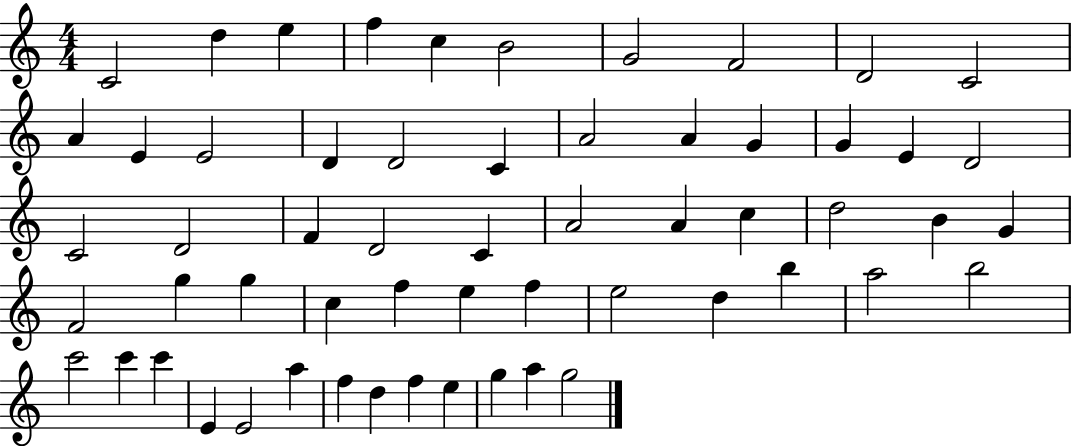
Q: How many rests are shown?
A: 0